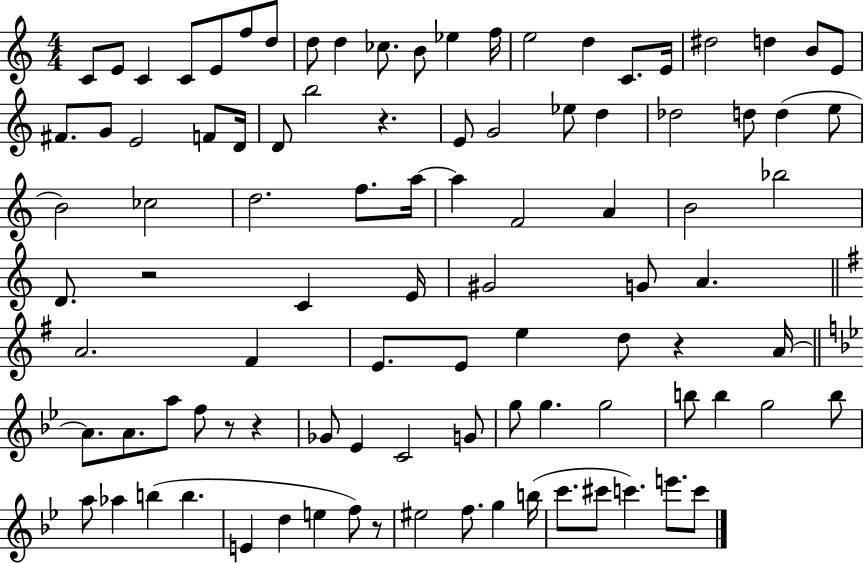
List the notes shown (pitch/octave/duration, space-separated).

C4/e E4/e C4/q C4/e E4/e F5/e D5/e D5/e D5/q Cb5/e. B4/e Eb5/q F5/s E5/h D5/q C4/e. E4/s D#5/h D5/q B4/e E4/e F#4/e. G4/e E4/h F4/e D4/s D4/e B5/h R/q. E4/e G4/h Eb5/e D5/q Db5/h D5/e D5/q E5/e B4/h Cb5/h D5/h. F5/e. A5/s A5/q F4/h A4/q B4/h Bb5/h D4/e. R/h C4/q E4/s G#4/h G4/e A4/q. A4/h. F#4/q E4/e. E4/e E5/q D5/e R/q A4/s A4/e. A4/e. A5/e F5/e R/e R/q Gb4/e Eb4/q C4/h G4/e G5/e G5/q. G5/h B5/e B5/q G5/h B5/e A5/e Ab5/q B5/q B5/q. E4/q D5/q E5/q F5/e R/e E#5/h F5/e. G5/q B5/s C6/e. C#6/e C6/q. E6/e. C6/e